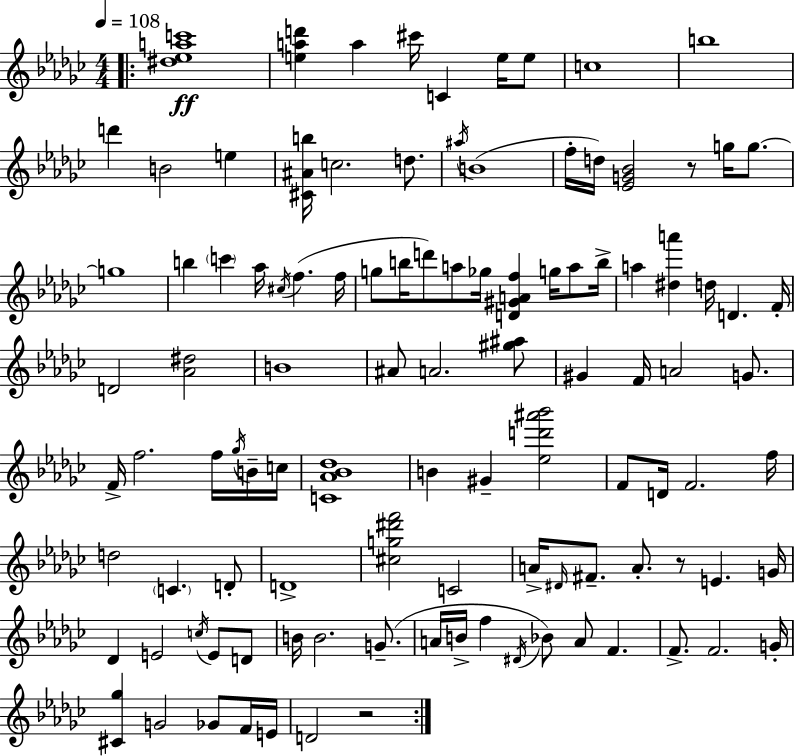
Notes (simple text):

[D#5,Eb5,A5,C6]/w [E5,A5,D6]/q A5/q C#6/s C4/q E5/s E5/e C5/w B5/w D6/q B4/h E5/q [C#4,A#4,B5]/s C5/h. D5/e. {A#5/s} B4/w F5/s D5/s [Eb4,G4,Bb4]/h R/e G5/s G5/e. G5/w B5/q C6/q Ab5/s {C#5/s} F5/q. F5/s G5/e B5/s D6/e A5/e Gb5/s [D4,G#4,A4,F5]/q G5/s A5/e B5/s A5/q [D#5,A6]/q D5/s D4/q. F4/s D4/h [Ab4,D#5]/h B4/w A#4/e A4/h. [G#5,A#5]/e G#4/q F4/s A4/h G4/e. F4/s F5/h. F5/s {Gb5/s} B4/s C5/s [C4,Ab4,Bb4,Db5]/w B4/q G#4/q [Eb5,D6,A#6,Bb6]/h F4/e D4/s F4/h. F5/s D5/h C4/q. D4/e D4/w [C#5,G5,D#6,F6]/h C4/h A4/s {D#4/s} F#4/e. A4/e. R/e E4/q. G4/s Db4/q E4/h {C5/s} E4/e D4/e B4/s B4/h. G4/e. A4/s B4/s F5/q {D#4/s} Bb4/e A4/e F4/q. F4/e. F4/h. G4/s [C#4,Gb5]/q G4/h Gb4/e F4/s E4/s D4/h R/h